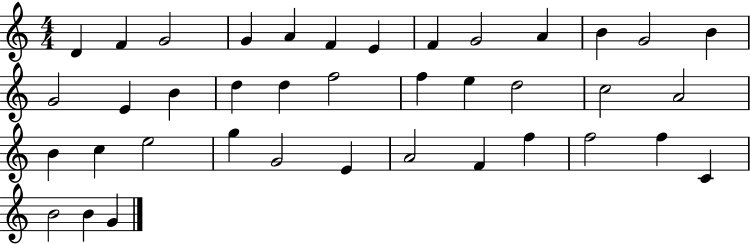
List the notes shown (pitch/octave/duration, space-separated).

D4/q F4/q G4/h G4/q A4/q F4/q E4/q F4/q G4/h A4/q B4/q G4/h B4/q G4/h E4/q B4/q D5/q D5/q F5/h F5/q E5/q D5/h C5/h A4/h B4/q C5/q E5/h G5/q G4/h E4/q A4/h F4/q F5/q F5/h F5/q C4/q B4/h B4/q G4/q